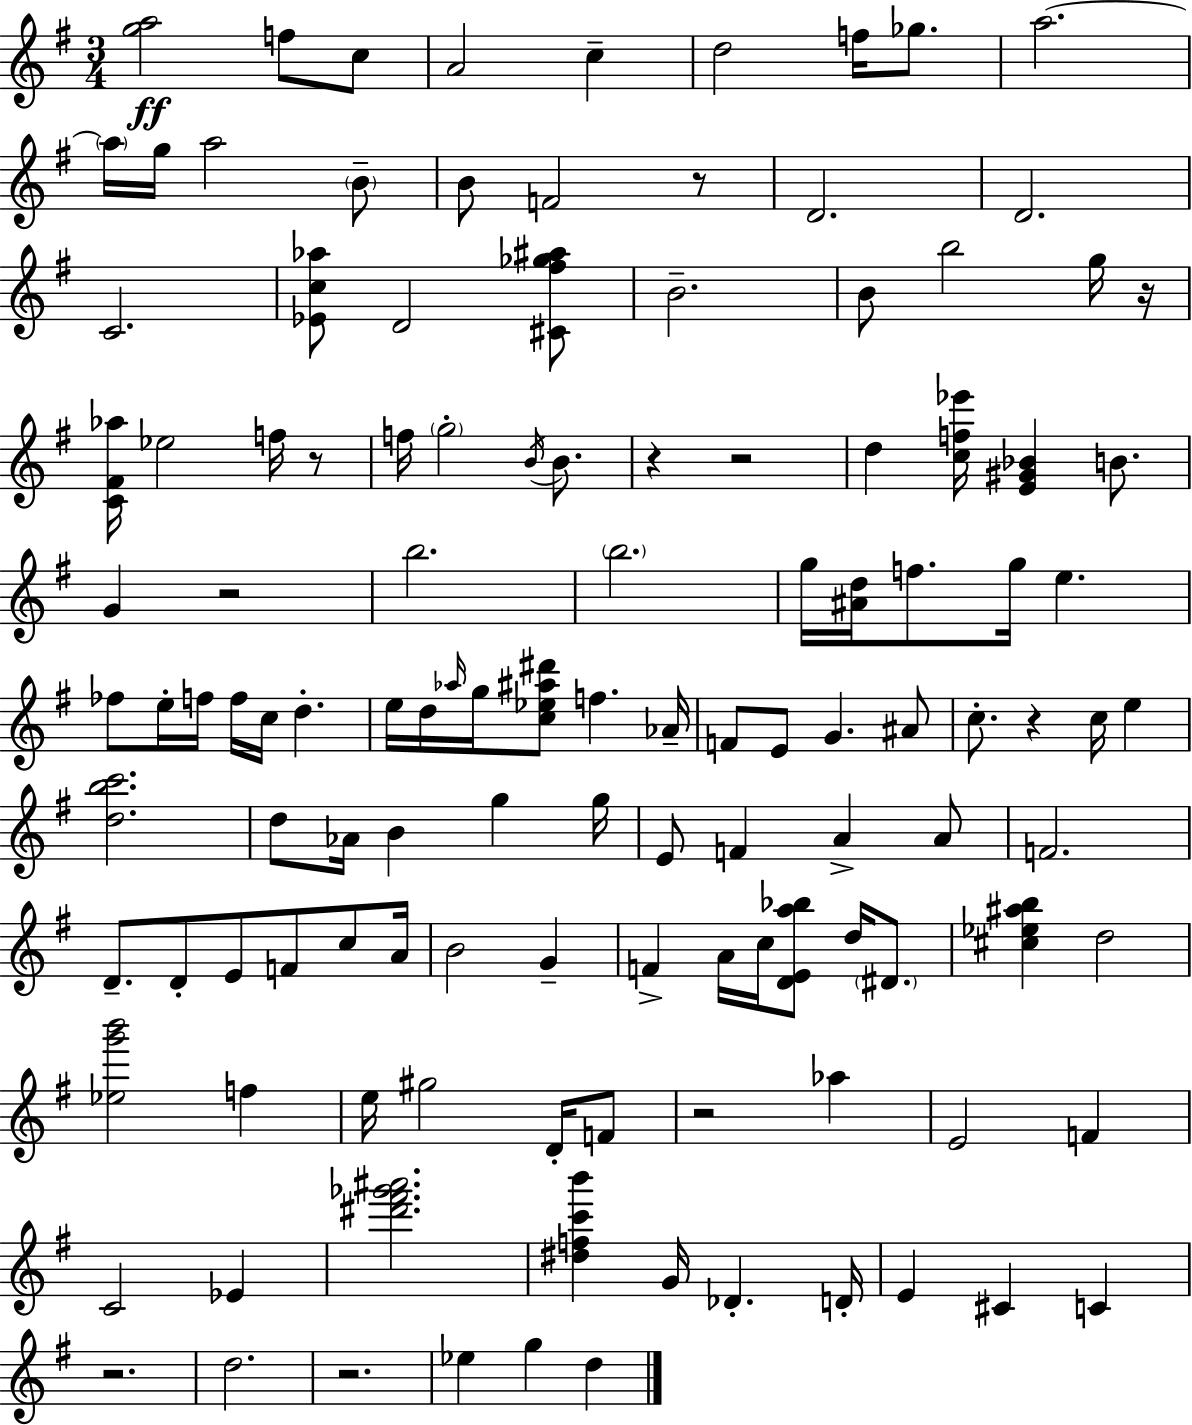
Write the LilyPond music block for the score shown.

{
  \clef treble
  \numericTimeSignature
  \time 3/4
  \key g \major
  <g'' a''>2\ff f''8 c''8 | a'2 c''4-- | d''2 f''16 ges''8. | a''2.~ | \break \parenthesize a''16 g''16 a''2 \parenthesize b'8-- | b'8 f'2 r8 | d'2. | d'2. | \break c'2. | <ees' c'' aes''>8 d'2 <cis' fis'' ges'' ais''>8 | b'2.-- | b'8 b''2 g''16 r16 | \break <c' fis' aes''>16 ees''2 f''16 r8 | f''16 \parenthesize g''2-. \acciaccatura { b'16 } b'8. | r4 r2 | d''4 <c'' f'' ees'''>16 <e' gis' bes'>4 b'8. | \break g'4 r2 | b''2. | \parenthesize b''2. | g''16 <ais' d''>16 f''8. g''16 e''4. | \break fes''8 e''16-. f''16 f''16 c''16 d''4.-. | e''16 d''16 \grace { aes''16 } g''16 <c'' ees'' ais'' dis'''>8 f''4. aes'16-- | f'8 e'8 g'4. ais'8 | c''8.-. r4 c''16 e''4 | \break <d'' b'' c'''>2. | d''8 aes'16 b'4 g''4 g''16 | e'8 f'4 a'4-> a'8 | f'2. | \break d'8.-- d'8-. e'8 f'8 c''8 a'16 | b'2 g'4-- | f'4-> a'16 c''16 <d' e' a'' bes''>8 d''16 \parenthesize dis'8. | <cis'' ees'' ais'' b''>4 d''2 | \break <ees'' g''' b'''>2 f''4 | e''16 gis''2 d'16-. f'8 | r2 aes''4 | e'2 f'4 | \break c'2 ees'4 | <dis''' fis''' ges''' ais'''>2. | <dis'' f'' c''' b'''>4 g'16 des'4.-. d'16-. | e'4 cis'4 c'4 | \break r2. | d''2. | r2. | ees''4 g''4 d''4 | \break \bar "|."
}